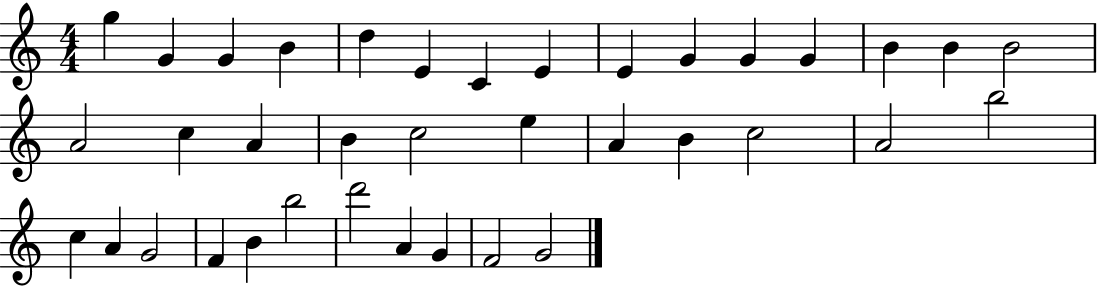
{
  \clef treble
  \numericTimeSignature
  \time 4/4
  \key c \major
  g''4 g'4 g'4 b'4 | d''4 e'4 c'4 e'4 | e'4 g'4 g'4 g'4 | b'4 b'4 b'2 | \break a'2 c''4 a'4 | b'4 c''2 e''4 | a'4 b'4 c''2 | a'2 b''2 | \break c''4 a'4 g'2 | f'4 b'4 b''2 | d'''2 a'4 g'4 | f'2 g'2 | \break \bar "|."
}